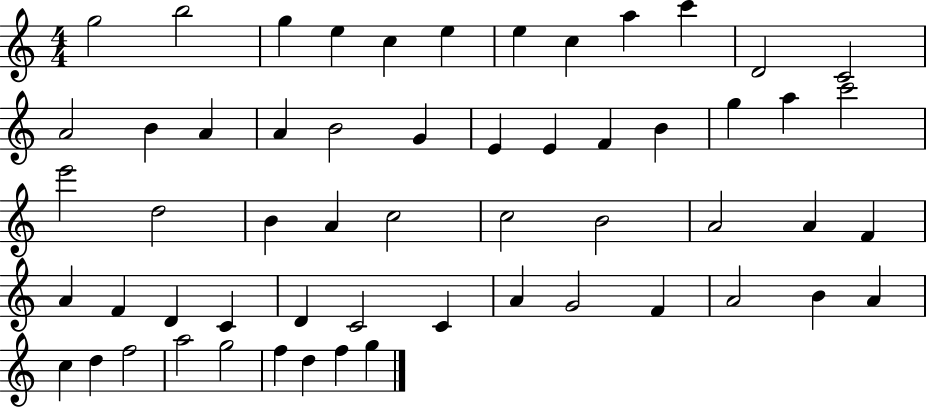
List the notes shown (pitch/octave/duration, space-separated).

G5/h B5/h G5/q E5/q C5/q E5/q E5/q C5/q A5/q C6/q D4/h C4/h A4/h B4/q A4/q A4/q B4/h G4/q E4/q E4/q F4/q B4/q G5/q A5/q C6/h E6/h D5/h B4/q A4/q C5/h C5/h B4/h A4/h A4/q F4/q A4/q F4/q D4/q C4/q D4/q C4/h C4/q A4/q G4/h F4/q A4/h B4/q A4/q C5/q D5/q F5/h A5/h G5/h F5/q D5/q F5/q G5/q